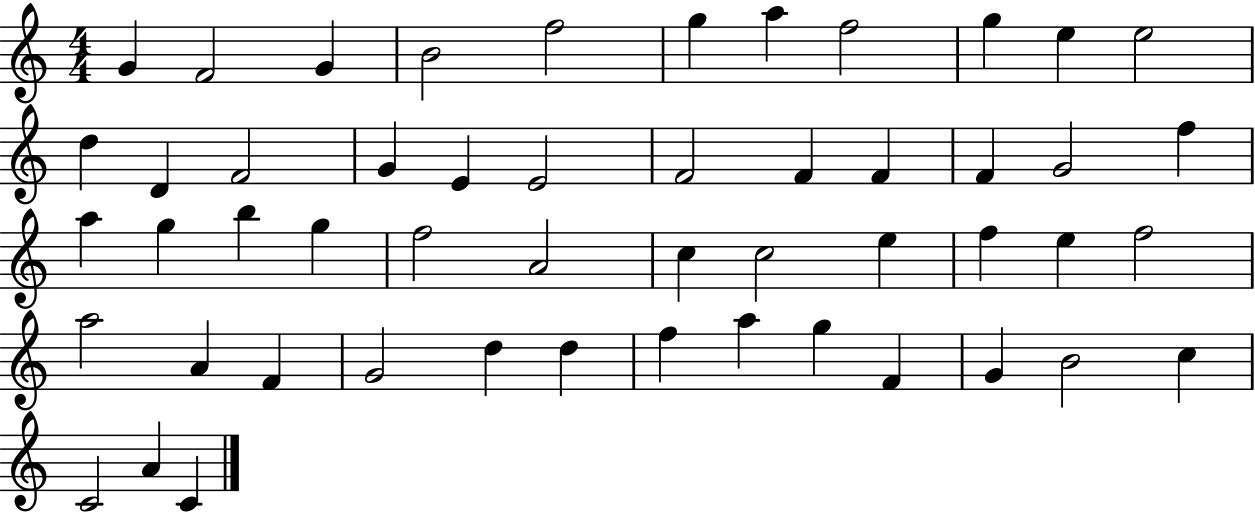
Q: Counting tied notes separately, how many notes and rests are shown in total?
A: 51